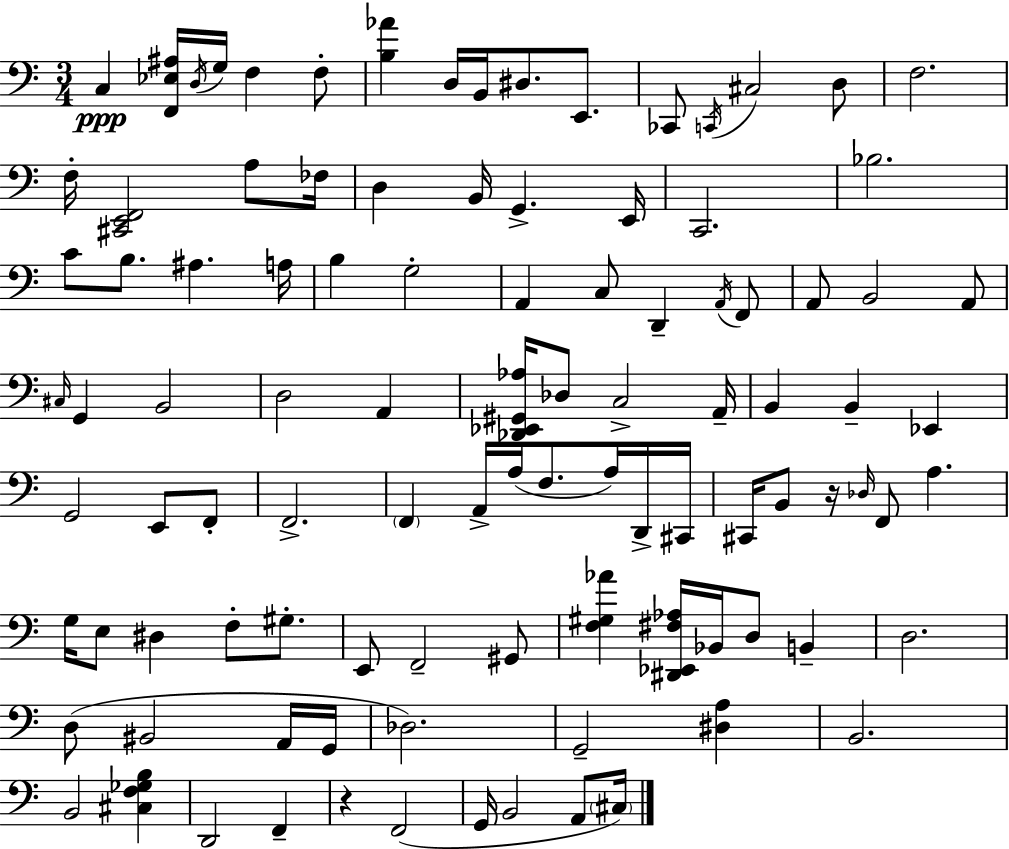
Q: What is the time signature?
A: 3/4